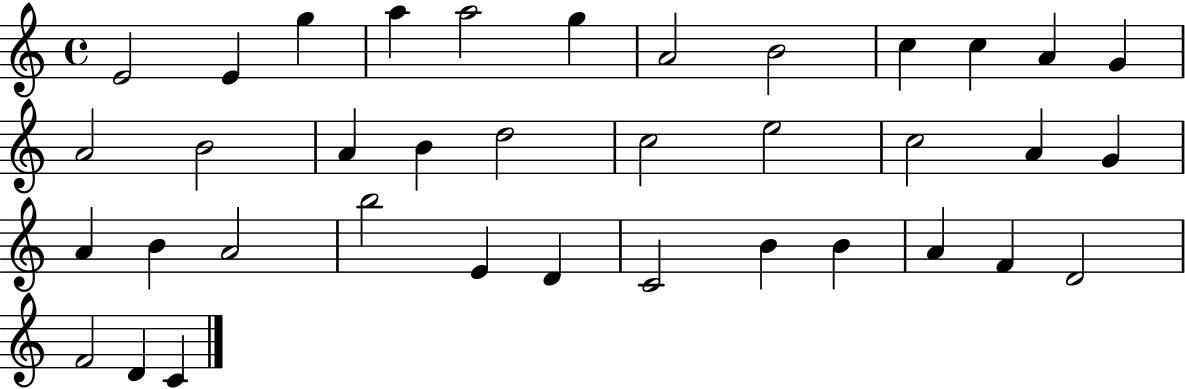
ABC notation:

X:1
T:
M:C
L:1/8
K:C
E4 E2 g2 | a2 a4 g2 | A4 B4 | c2 c2 A2 G2 |
A4 B4 | A2 B2 d4 | c4 e4 | c4 A2 G2 |
A2 B2 A4 | b4 E2 D2 | C4 B2 B2 | A2 F2 D4 |
F4 D2 C2 |]